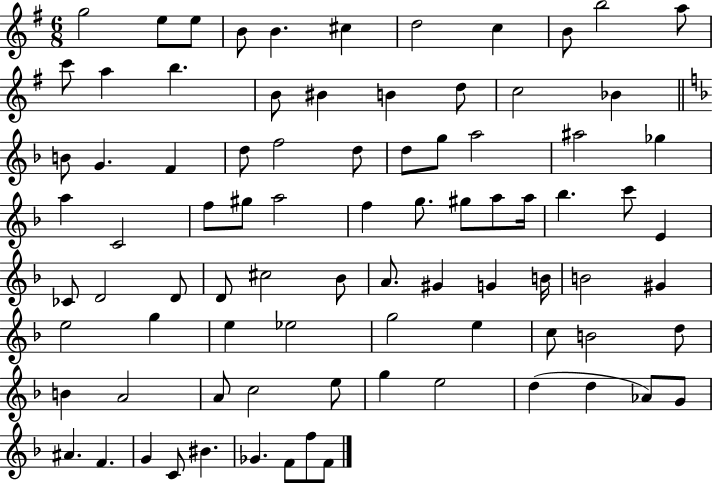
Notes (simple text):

G5/h E5/e E5/e B4/e B4/q. C#5/q D5/h C5/q B4/e B5/h A5/e C6/e A5/q B5/q. B4/e B#4/q B4/q D5/e C5/h Bb4/q B4/e G4/q. F4/q D5/e F5/h D5/e D5/e G5/e A5/h A#5/h Gb5/q A5/q C4/h F5/e G#5/e A5/h F5/q G5/e. G#5/e A5/e A5/s Bb5/q. C6/e E4/q Cb4/e D4/h D4/e D4/e C#5/h Bb4/e A4/e. G#4/q G4/q B4/s B4/h G#4/q E5/h G5/q E5/q Eb5/h G5/h E5/q C5/e B4/h D5/e B4/q A4/h A4/e C5/h E5/e G5/q E5/h D5/q D5/q Ab4/e G4/e A#4/q. F4/q. G4/q C4/e B#4/q. Gb4/q. F4/e F5/e F4/e